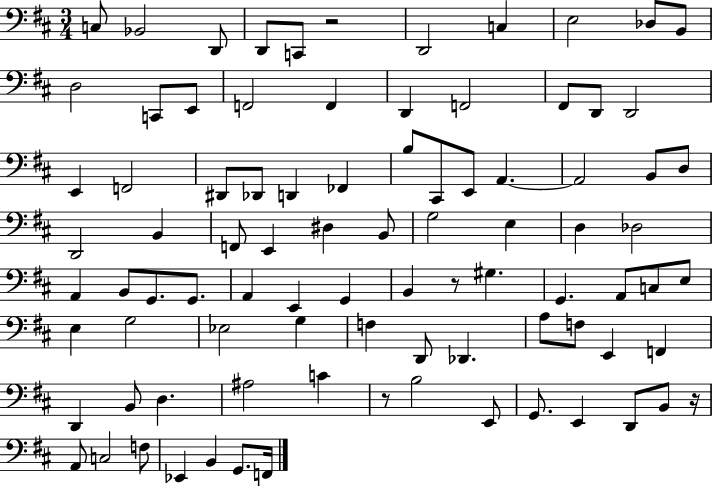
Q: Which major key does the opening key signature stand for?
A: D major